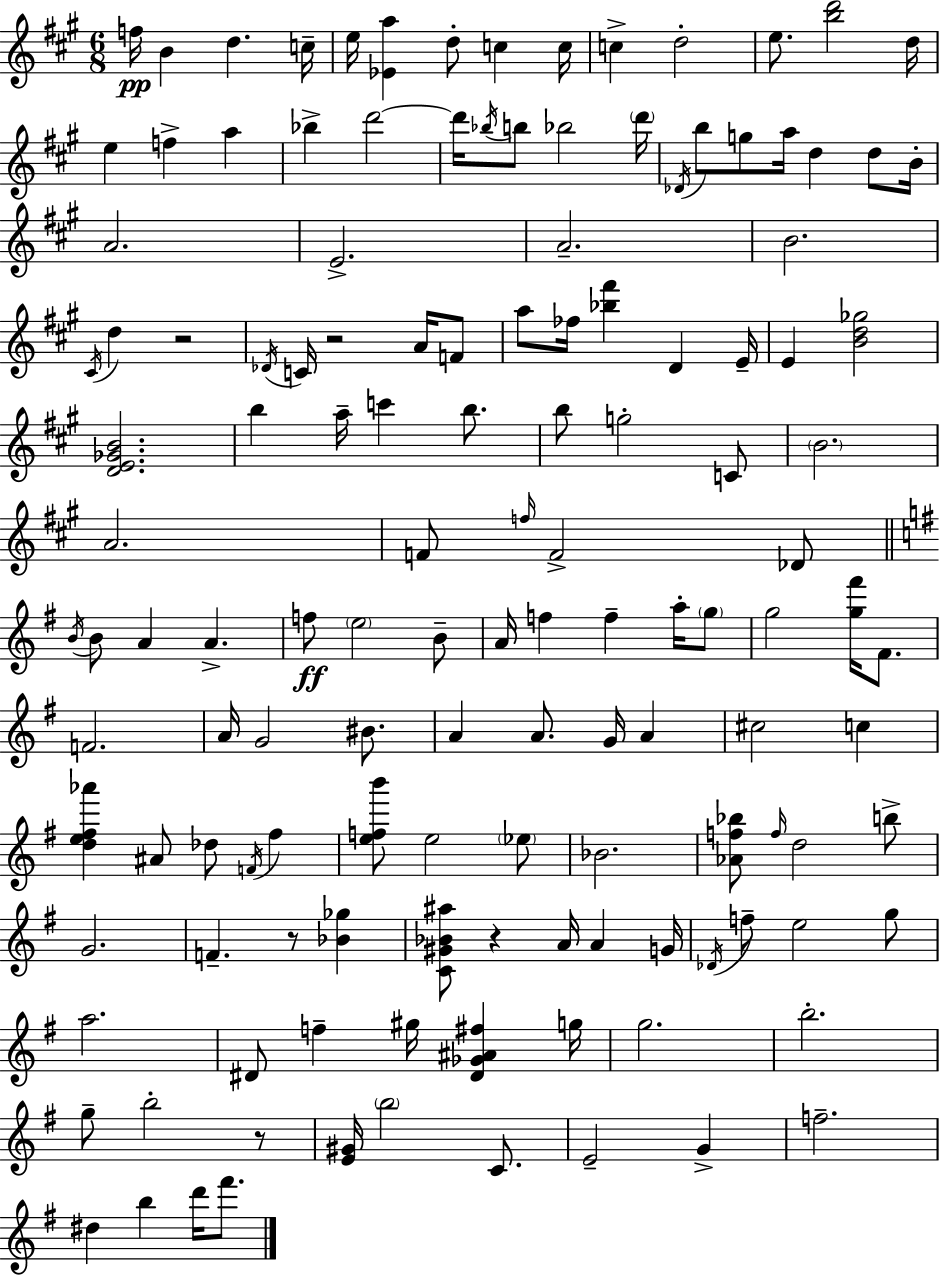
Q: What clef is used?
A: treble